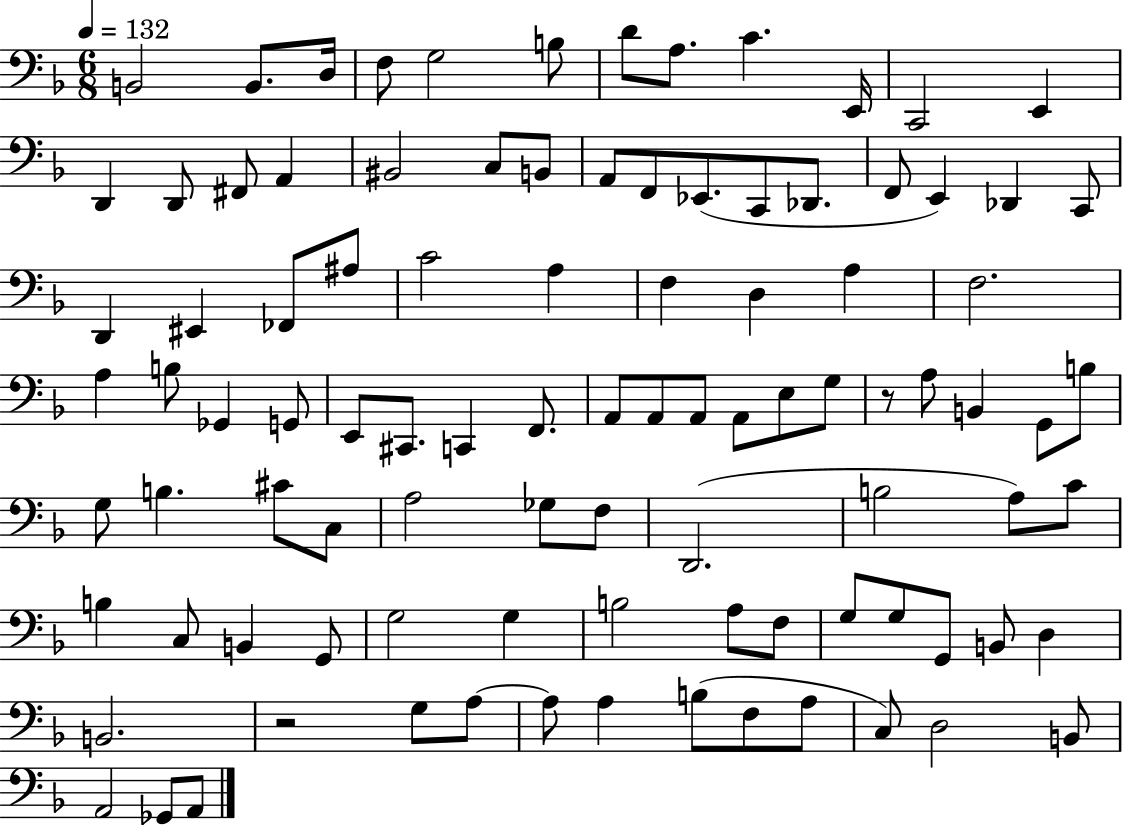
B2/h B2/e. D3/s F3/e G3/h B3/e D4/e A3/e. C4/q. E2/s C2/h E2/q D2/q D2/e F#2/e A2/q B#2/h C3/e B2/e A2/e F2/e Eb2/e. C2/e Db2/e. F2/e E2/q Db2/q C2/e D2/q E#2/q Fb2/e A#3/e C4/h A3/q F3/q D3/q A3/q F3/h. A3/q B3/e Gb2/q G2/e E2/e C#2/e. C2/q F2/e. A2/e A2/e A2/e A2/e E3/e G3/e R/e A3/e B2/q G2/e B3/e G3/e B3/q. C#4/e C3/e A3/h Gb3/e F3/e D2/h. B3/h A3/e C4/e B3/q C3/e B2/q G2/e G3/h G3/q B3/h A3/e F3/e G3/e G3/e G2/e B2/e D3/q B2/h. R/h G3/e A3/e A3/e A3/q B3/e F3/e A3/e C3/e D3/h B2/e A2/h Gb2/e A2/e